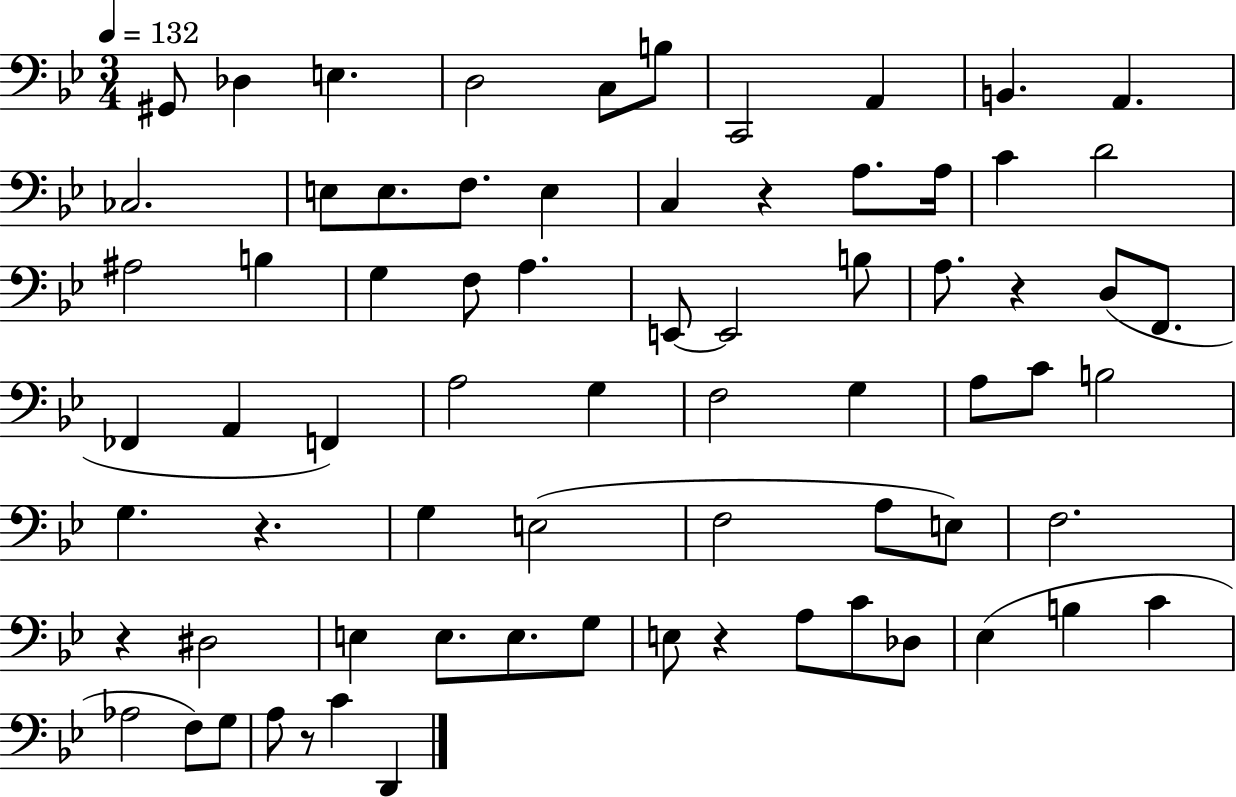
G#2/e Db3/q E3/q. D3/h C3/e B3/e C2/h A2/q B2/q. A2/q. Cb3/h. E3/e E3/e. F3/e. E3/q C3/q R/q A3/e. A3/s C4/q D4/h A#3/h B3/q G3/q F3/e A3/q. E2/e E2/h B3/e A3/e. R/q D3/e F2/e. Fb2/q A2/q F2/q A3/h G3/q F3/h G3/q A3/e C4/e B3/h G3/q. R/q. G3/q E3/h F3/h A3/e E3/e F3/h. R/q D#3/h E3/q E3/e. E3/e. G3/e E3/e R/q A3/e C4/e Db3/e Eb3/q B3/q C4/q Ab3/h F3/e G3/e A3/e R/e C4/q D2/q